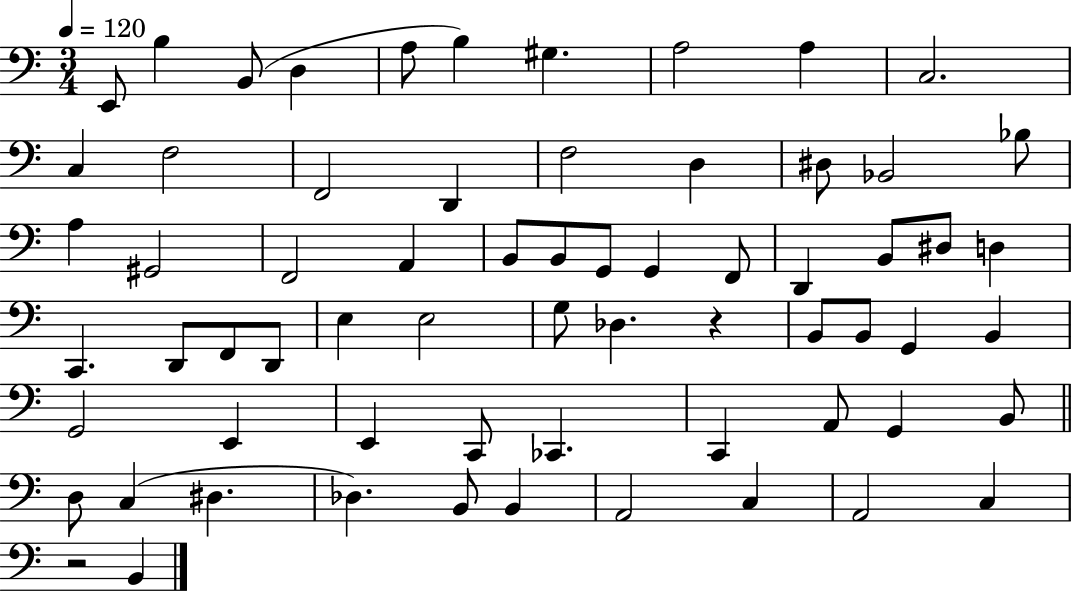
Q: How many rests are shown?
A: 2